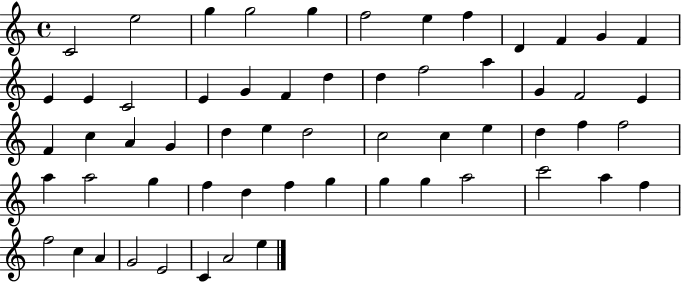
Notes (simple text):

C4/h E5/h G5/q G5/h G5/q F5/h E5/q F5/q D4/q F4/q G4/q F4/q E4/q E4/q C4/h E4/q G4/q F4/q D5/q D5/q F5/h A5/q G4/q F4/h E4/q F4/q C5/q A4/q G4/q D5/q E5/q D5/h C5/h C5/q E5/q D5/q F5/q F5/h A5/q A5/h G5/q F5/q D5/q F5/q G5/q G5/q G5/q A5/h C6/h A5/q F5/q F5/h C5/q A4/q G4/h E4/h C4/q A4/h E5/q